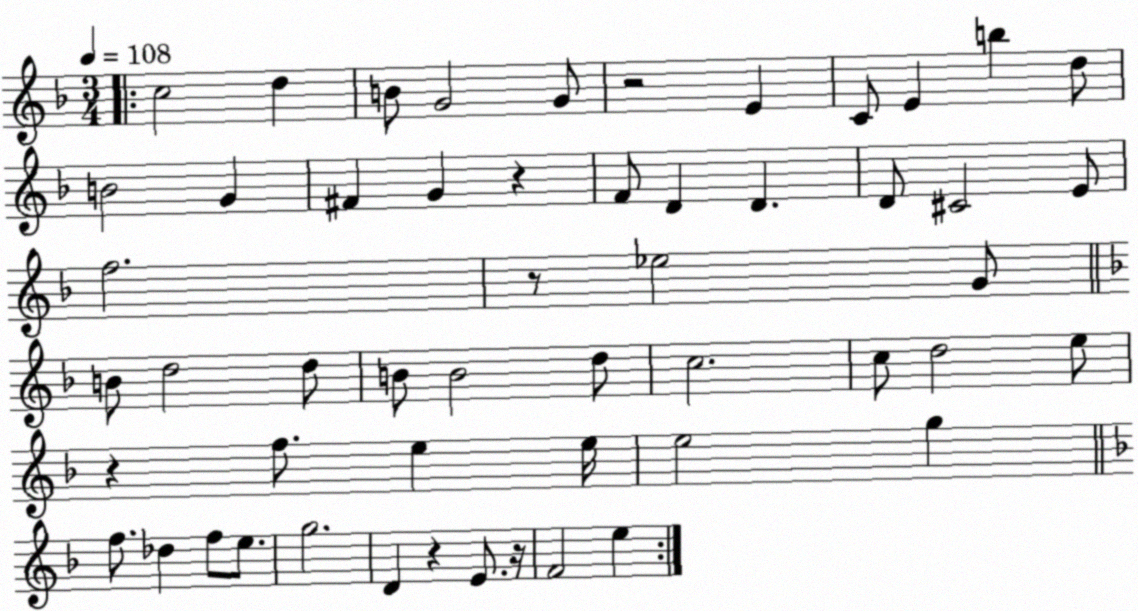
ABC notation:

X:1
T:
M:3/4
L:1/8
Q:1/4=108
K:F
|: c4 d2 | =B G4 G | z4 E2 | C E2 =b2 d |
=B4 G2 | ^F2 G2 z2 | F D2 D3 | D ^C4 E |
f6 | z _e4 G ||
K:F
=B d4 d | =B =B4 d | c6 | c d4 e |
z2 f3/2 e2 e/2 | e4 g2 ||
K:F
f3/2 _d2 f e3/2 | g6 | D2 z2 E3/2 z/2 | F4 e2 :|